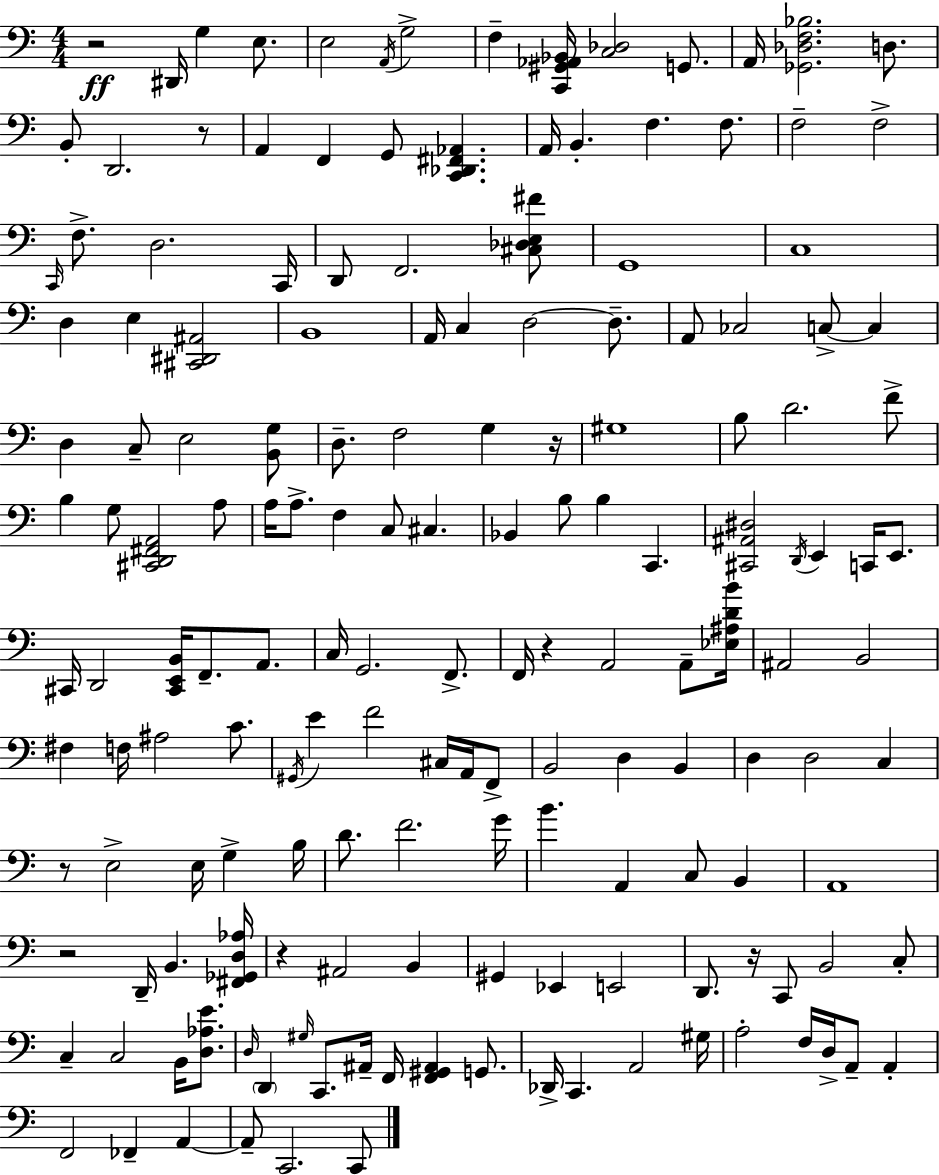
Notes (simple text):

R/h D#2/s G3/q E3/e. E3/h {A2/s} G3/h F3/q [C2,G#2,Ab2,Bb2]/s [C3,Db3]/h G2/e. A2/s [Gb2,Db3,F3,Bb3]/h. D3/e. B2/e D2/h. R/e A2/q F2/q G2/e [C2,Db2,F#2,Ab2]/q. A2/s B2/q. F3/q. F3/e. F3/h F3/h {C2/s} F3/e. D3/h. C2/s D2/e F2/h. [C#3,Db3,E3,F#4]/e G2/w C3/w D3/q E3/q [C#2,D#2,A#2]/h B2/w A2/s C3/q D3/h D3/e. A2/e Cb3/h C3/e C3/q D3/q C3/e E3/h [B2,G3]/e D3/e. F3/h G3/q R/s G#3/w B3/e D4/h. F4/e B3/q G3/e [C#2,D2,F#2,A2]/h A3/e A3/s A3/e. F3/q C3/e C#3/q. Bb2/q B3/e B3/q C2/q. [C#2,A#2,D#3]/h {D2/s} E2/q C2/s E2/e. C#2/s D2/h [C#2,E2,B2]/s F2/e. A2/e. C3/s G2/h. F2/e. F2/s R/q A2/h A2/e [Eb3,A#3,D4,B4]/s A#2/h B2/h F#3/q F3/s A#3/h C4/e. {G#2/s} E4/q F4/h C#3/s A2/s F2/e B2/h D3/q B2/q D3/q D3/h C3/q R/e E3/h E3/s G3/q B3/s D4/e. F4/h. G4/s B4/q. A2/q C3/e B2/q A2/w R/h D2/s B2/q. [F#2,Gb2,D3,Ab3]/s R/q A#2/h B2/q G#2/q Eb2/q E2/h D2/e. R/s C2/e B2/h C3/e C3/q C3/h B2/s [D3,Ab3,E4]/e. {D3/s} D2/q {G#3/s} C2/e. A#2/s F2/s [F2,G#2,A#2]/q G2/e. Db2/s C2/q. A2/h G#3/s A3/h F3/s D3/s A2/e A2/q F2/h Fb2/q A2/q A2/e C2/h. C2/e